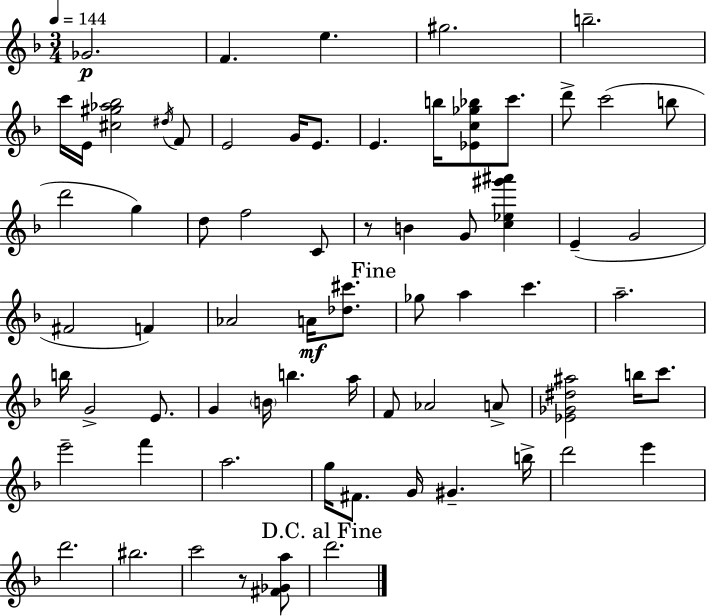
Gb4/h. F4/q. E5/q. G#5/h. B5/h. C6/s E4/s [C#5,G#5,Ab5,Bb5]/h {D#5/s} F4/e E4/h G4/s E4/e. E4/q. B5/s [Eb4,C5,Gb5,Bb5]/e C6/e. D6/e C6/h B5/e D6/h G5/q D5/e F5/h C4/e R/e B4/q G4/e [C5,Eb5,G#6,A#6]/q E4/q G4/h F#4/h F4/q Ab4/h A4/s [Db5,C#6]/e. Gb5/e A5/q C6/q. A5/h. B5/s G4/h E4/e. G4/q B4/s B5/q. A5/s F4/e Ab4/h A4/e [Eb4,Gb4,D#5,A#5]/h B5/s C6/e. E6/h F6/q A5/h. G5/s F#4/e. G4/s G#4/q. B5/s D6/h E6/q D6/h. B#5/h. C6/h R/e [F#4,Gb4,A5]/e D6/h.